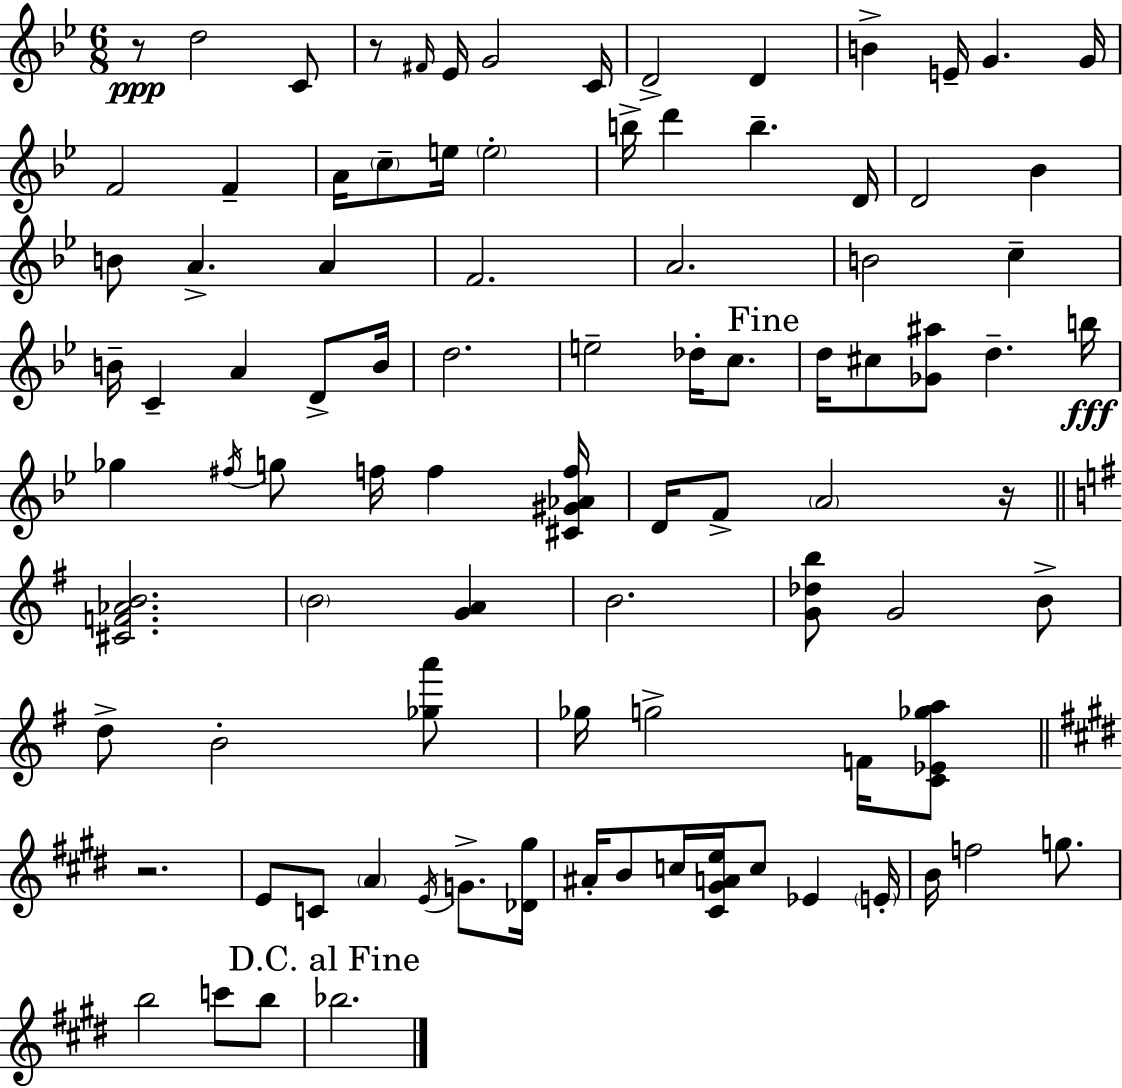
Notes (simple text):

R/e D5/h C4/e R/e {F#4/s} Eb4/s G4/h C4/s D4/h D4/q B4/q E4/s G4/q. G4/s F4/h F4/q A4/s C5/e E5/s E5/h B5/s D6/q B5/q. D4/s D4/h Bb4/q B4/e A4/q. A4/q F4/h. A4/h. B4/h C5/q B4/s C4/q A4/q D4/e B4/s D5/h. E5/h Db5/s C5/e. D5/s C#5/e [Gb4,A#5]/e D5/q. B5/s Gb5/q {F#5/s} G5/e F5/s F5/q [C#4,G#4,Ab4,F5]/s D4/s F4/e A4/h R/s [C#4,F4,Ab4,B4]/h. B4/h [G4,A4]/q B4/h. [G4,Db5,B5]/e G4/h B4/e D5/e B4/h [Gb5,A6]/e Gb5/s G5/h F4/s [C4,Eb4,Gb5,A5]/e R/h. E4/e C4/e A4/q {E4/s} G4/e. [Db4,G#5]/s A#4/s B4/e C5/s [C#4,G#4,A4,E5]/s C5/e Eb4/q E4/s B4/s F5/h G5/e. B5/h C6/e B5/e Bb5/h.